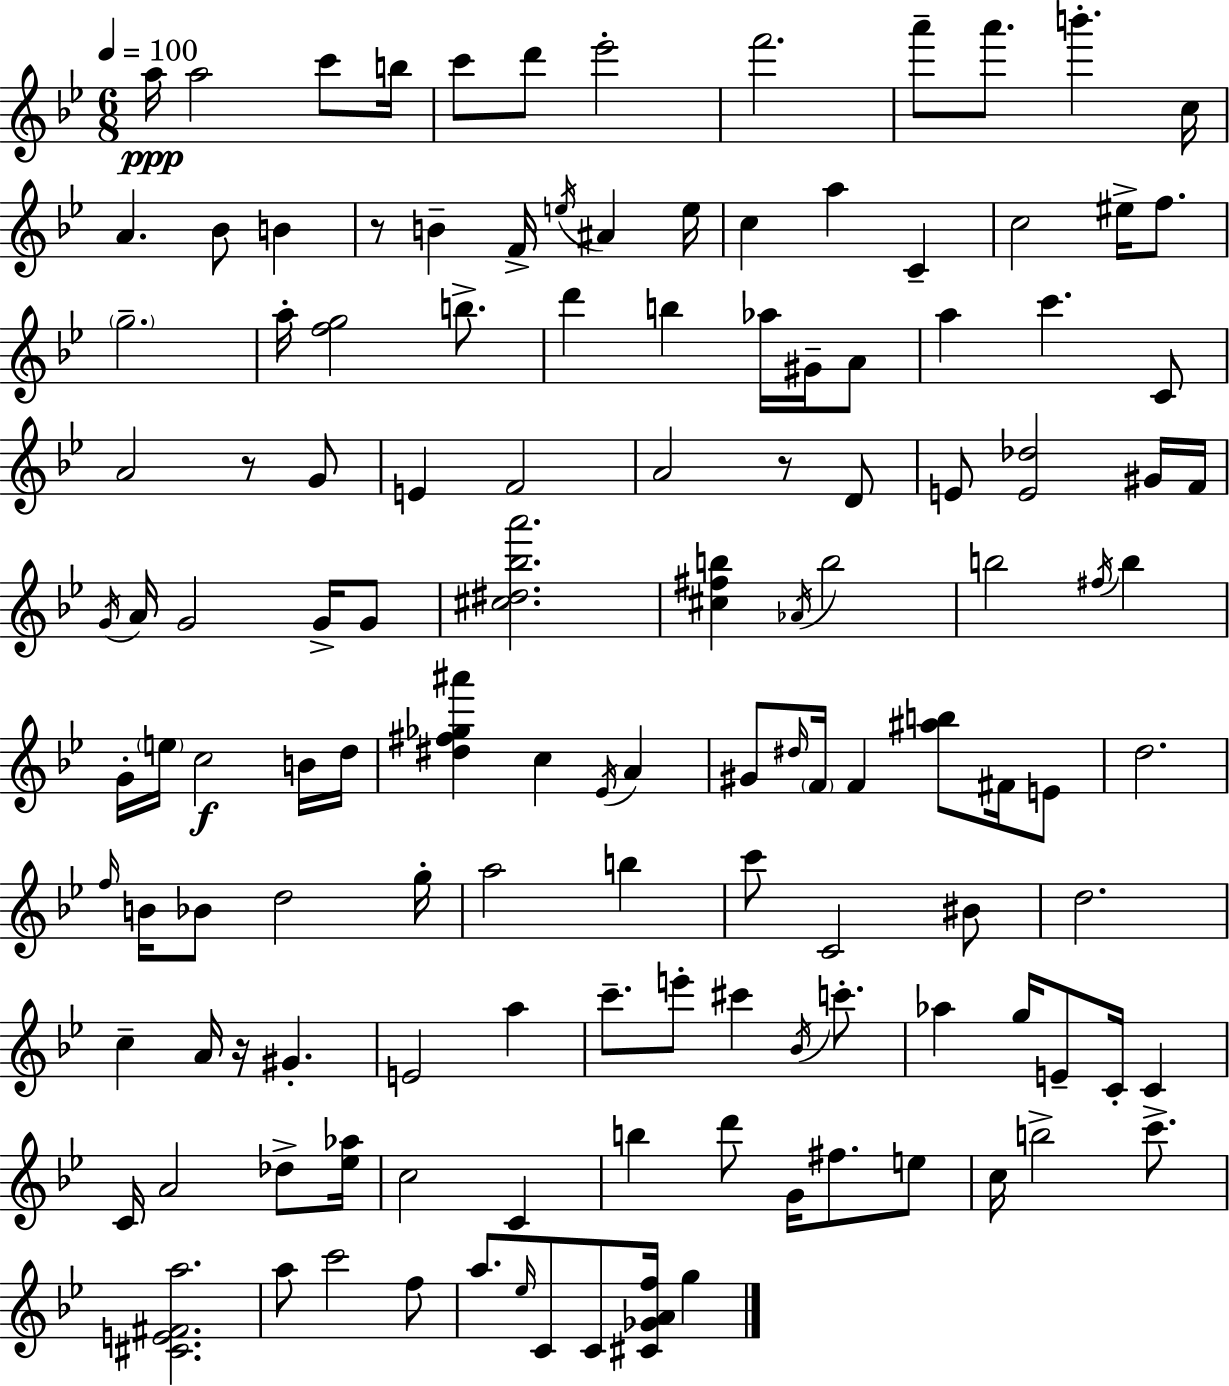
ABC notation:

X:1
T:
M:6/8
L:1/8
Q:1/4=100
K:Bb
!ppp!a/2 a4 c' =b/2 | c' d' .e'4 | f'6 | !tenuto!a' a'3/2 .=b'3 c/2 |
A3 B =B2 | z !tenuto!=B2 !accent!F/2 {/=e/2} ^A2 =e/2 | c2 a2 !tenuto!C2 | c4 !accent!^e/2 f3/2 |
!tenuto!g6 | .a/2 [fg]4 !accent!=b3/2 | d'2 =b2 _a/2 !tenuto!^G/2 =A | a2 c'3 C |
A4 z G | =E2 F4 | A4 z D | =E [=E_d]4 ^G/2 F/2 |
{/G/2} A/2 G4 !accent!G/2 G | [^c^dba']6 | [^c^f=b]2 {/_A/2} =b4 | =b4 {/^f/2} =b2 |
.G/2 =e/2 !f!c4 =B/2 d/2 | [^d^f_g^a']2 c2 {/E/2} =A2 | ^G {^d/2} F/2 F2 [^a=b] ^F/2 =E | d6 |
{f/2} =B/2 _B d4 .g/2 | a4 =b2 | c' C4 ^B | d6 |
!tenuto!c2 A/2 z/2 .^G3 | =E4 a2 | !tenuto!c'3/2 .=e' ^c'2 {/B/2} .=c'3/2 | _a2 g/2 !tenuto!=E .C/2 C2 |
C/2 A4 !accent!_d [e_a]/2 | c4 C2 | =b2 d' G/2 ^f3/2 =e | c/2 !accent!=b4 !accent!c'3/2 |
[^C=E^Fa]6 | a c'4 f | a3/2 {e/2} C C [^C_GAf]/2 =g2 |]